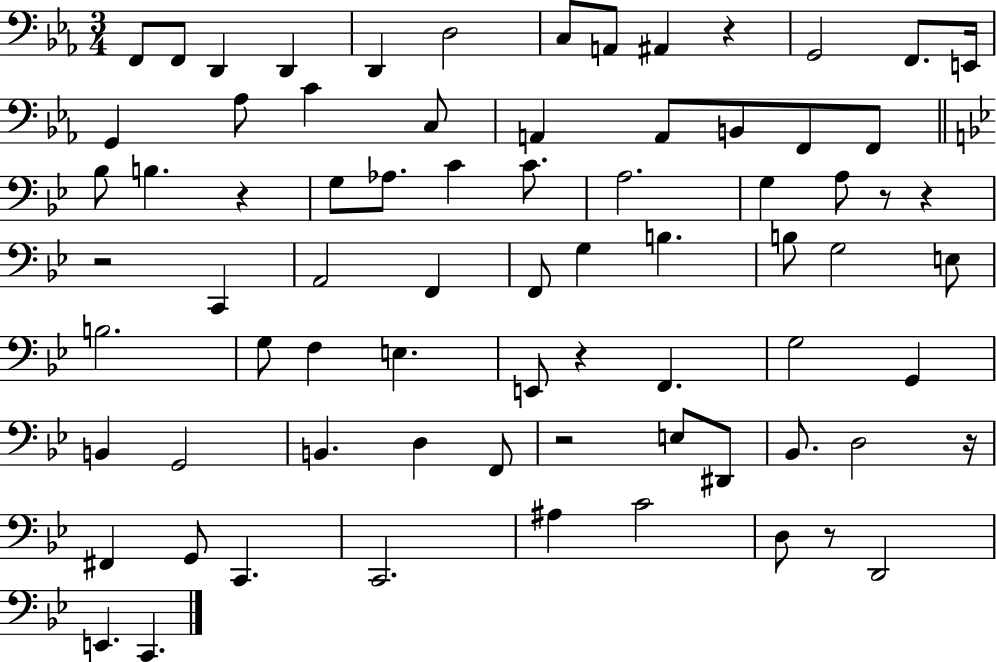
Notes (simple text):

F2/e F2/e D2/q D2/q D2/q D3/h C3/e A2/e A#2/q R/q G2/h F2/e. E2/s G2/q Ab3/e C4/q C3/e A2/q A2/e B2/e F2/e F2/e Bb3/e B3/q. R/q G3/e Ab3/e. C4/q C4/e. A3/h. G3/q A3/e R/e R/q R/h C2/q A2/h F2/q F2/e G3/q B3/q. B3/e G3/h E3/e B3/h. G3/e F3/q E3/q. E2/e R/q F2/q. G3/h G2/q B2/q G2/h B2/q. D3/q F2/e R/h E3/e D#2/e Bb2/e. D3/h R/s F#2/q G2/e C2/q. C2/h. A#3/q C4/h D3/e R/e D2/h E2/q. C2/q.